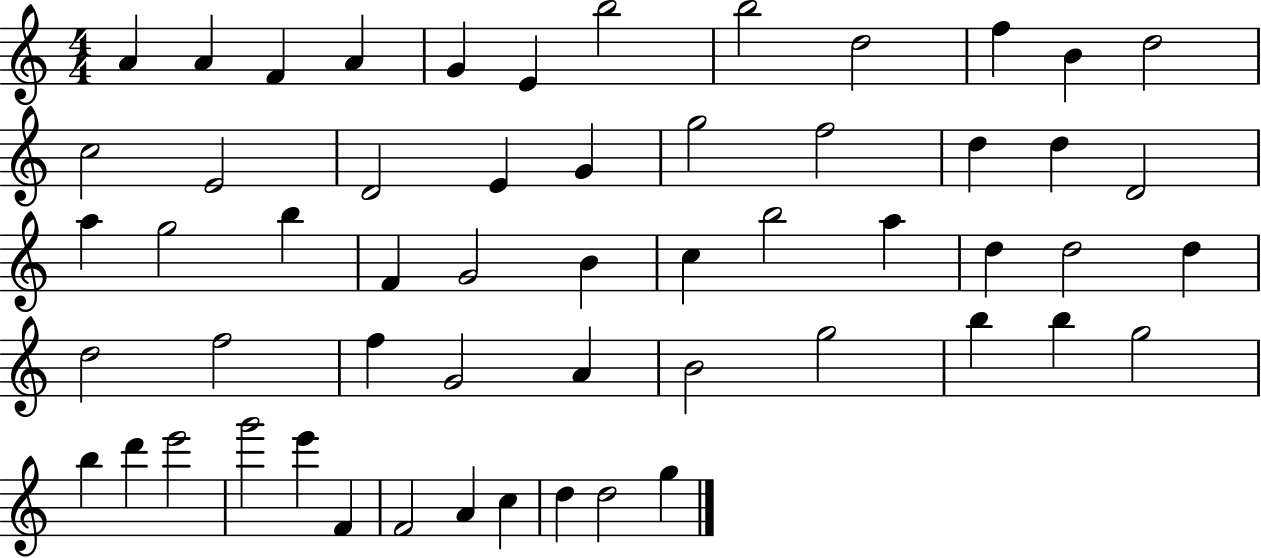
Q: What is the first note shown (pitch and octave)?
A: A4